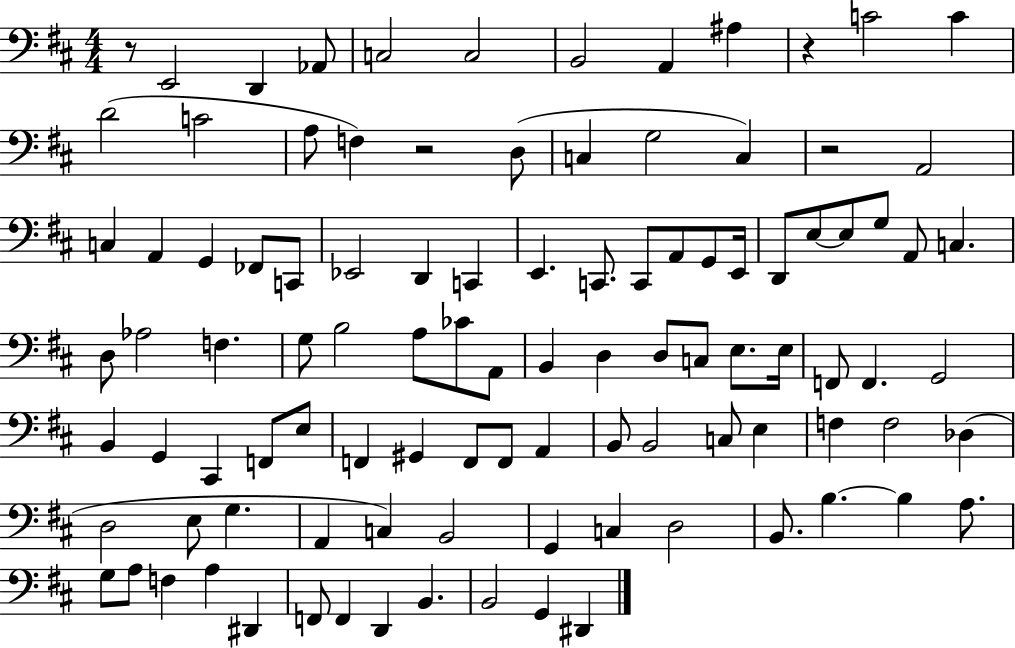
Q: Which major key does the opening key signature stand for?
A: D major